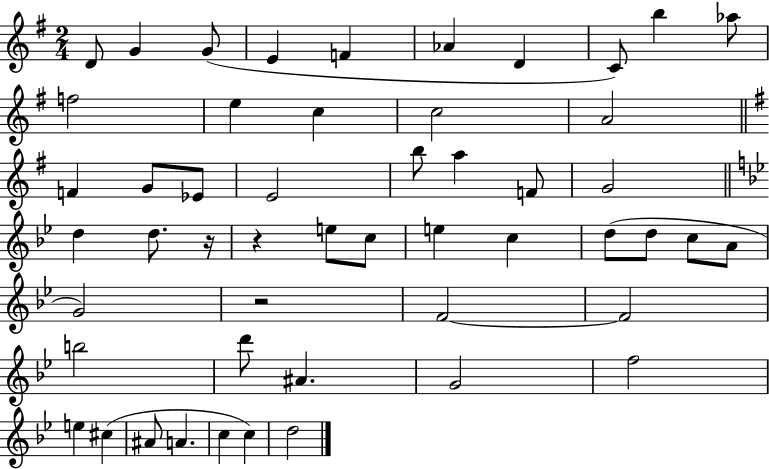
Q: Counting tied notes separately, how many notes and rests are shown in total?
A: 51